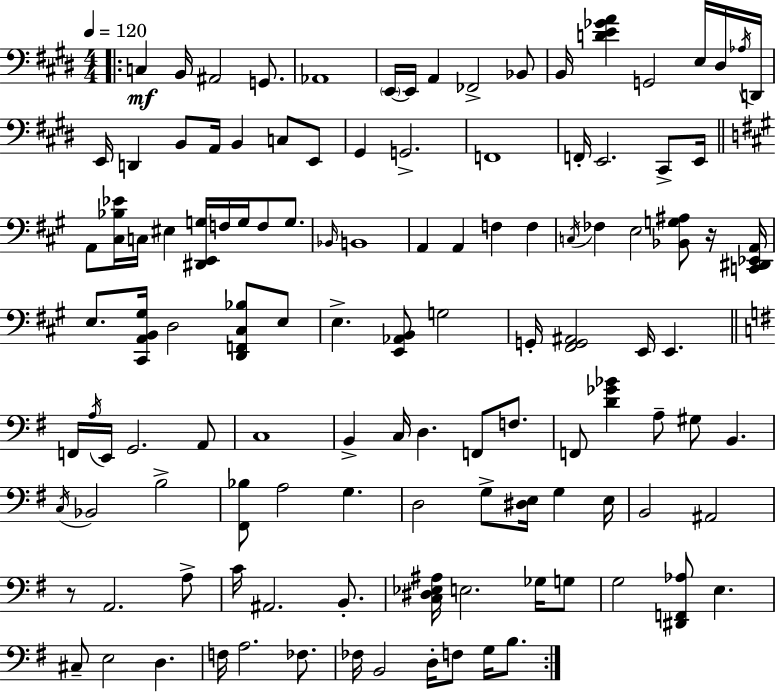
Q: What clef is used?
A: bass